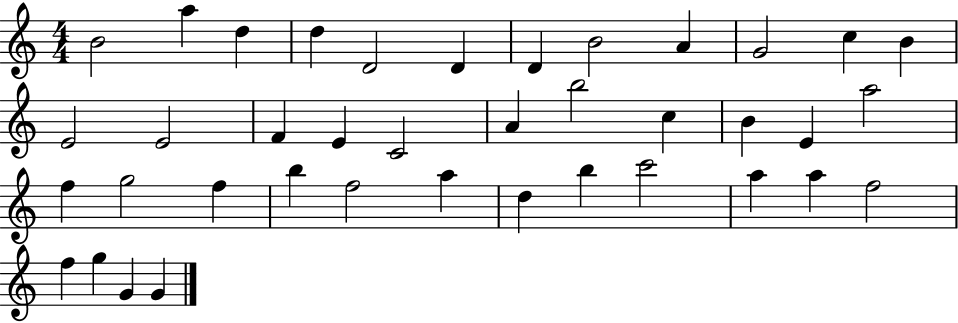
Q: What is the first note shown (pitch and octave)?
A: B4